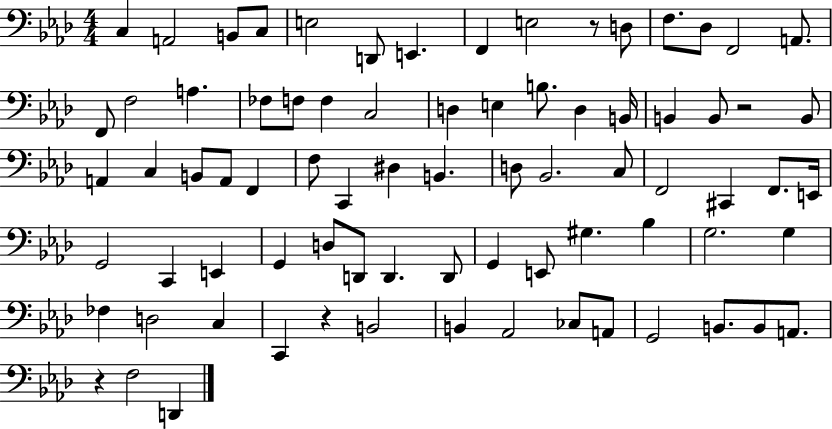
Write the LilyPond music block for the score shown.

{
  \clef bass
  \numericTimeSignature
  \time 4/4
  \key aes \major
  c4 a,2 b,8 c8 | e2 d,8 e,4. | f,4 e2 r8 d8 | f8. des8 f,2 a,8. | \break f,8 f2 a4. | fes8 f8 f4 c2 | d4 e4 b8. d4 b,16 | b,4 b,8 r2 b,8 | \break a,4 c4 b,8 a,8 f,4 | f8 c,4 dis4 b,4. | d8 bes,2. c8 | f,2 cis,4 f,8. e,16 | \break g,2 c,4 e,4 | g,4 d8 d,8 d,4. d,8 | g,4 e,8 gis4. bes4 | g2. g4 | \break fes4 d2 c4 | c,4 r4 b,2 | b,4 aes,2 ces8 a,8 | g,2 b,8. b,8 a,8. | \break r4 f2 d,4 | \bar "|."
}